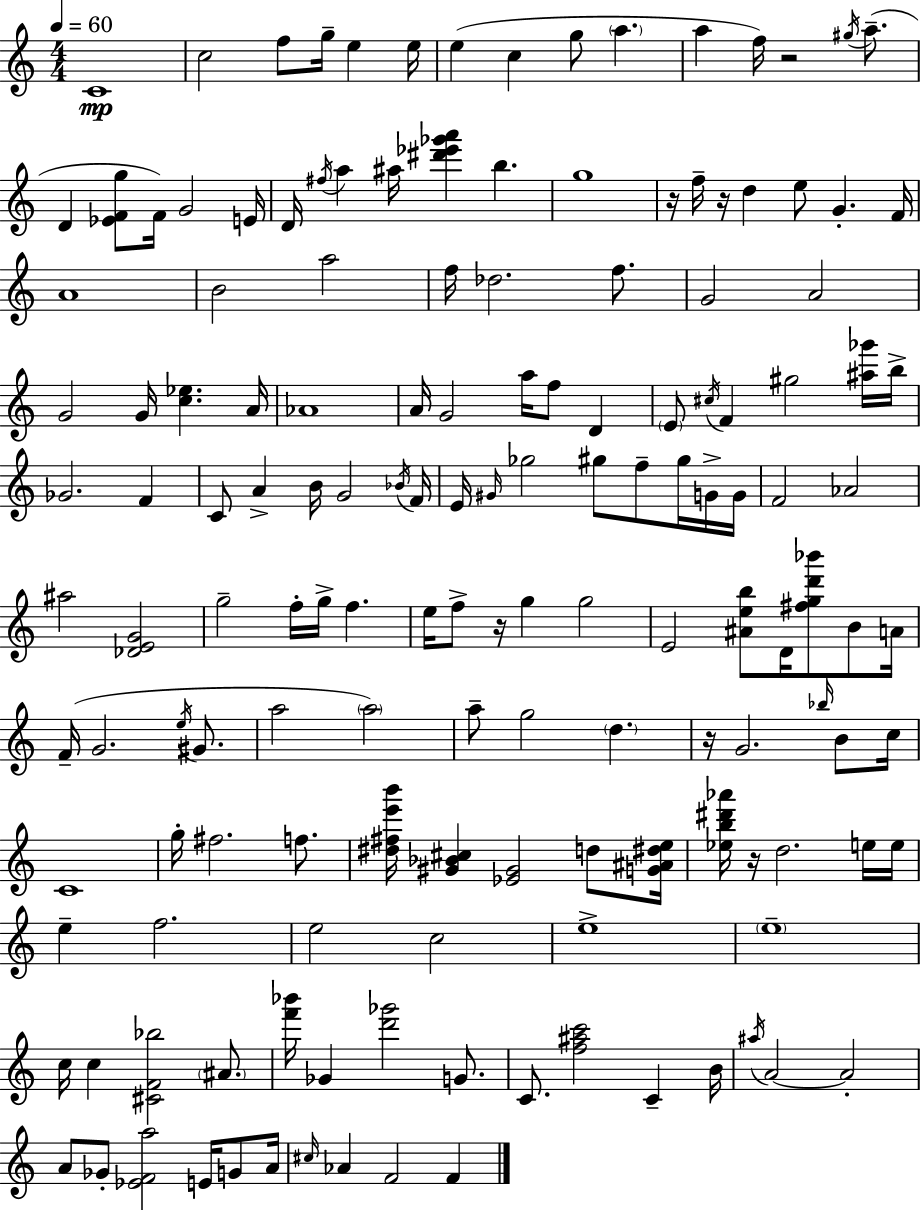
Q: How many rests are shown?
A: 6